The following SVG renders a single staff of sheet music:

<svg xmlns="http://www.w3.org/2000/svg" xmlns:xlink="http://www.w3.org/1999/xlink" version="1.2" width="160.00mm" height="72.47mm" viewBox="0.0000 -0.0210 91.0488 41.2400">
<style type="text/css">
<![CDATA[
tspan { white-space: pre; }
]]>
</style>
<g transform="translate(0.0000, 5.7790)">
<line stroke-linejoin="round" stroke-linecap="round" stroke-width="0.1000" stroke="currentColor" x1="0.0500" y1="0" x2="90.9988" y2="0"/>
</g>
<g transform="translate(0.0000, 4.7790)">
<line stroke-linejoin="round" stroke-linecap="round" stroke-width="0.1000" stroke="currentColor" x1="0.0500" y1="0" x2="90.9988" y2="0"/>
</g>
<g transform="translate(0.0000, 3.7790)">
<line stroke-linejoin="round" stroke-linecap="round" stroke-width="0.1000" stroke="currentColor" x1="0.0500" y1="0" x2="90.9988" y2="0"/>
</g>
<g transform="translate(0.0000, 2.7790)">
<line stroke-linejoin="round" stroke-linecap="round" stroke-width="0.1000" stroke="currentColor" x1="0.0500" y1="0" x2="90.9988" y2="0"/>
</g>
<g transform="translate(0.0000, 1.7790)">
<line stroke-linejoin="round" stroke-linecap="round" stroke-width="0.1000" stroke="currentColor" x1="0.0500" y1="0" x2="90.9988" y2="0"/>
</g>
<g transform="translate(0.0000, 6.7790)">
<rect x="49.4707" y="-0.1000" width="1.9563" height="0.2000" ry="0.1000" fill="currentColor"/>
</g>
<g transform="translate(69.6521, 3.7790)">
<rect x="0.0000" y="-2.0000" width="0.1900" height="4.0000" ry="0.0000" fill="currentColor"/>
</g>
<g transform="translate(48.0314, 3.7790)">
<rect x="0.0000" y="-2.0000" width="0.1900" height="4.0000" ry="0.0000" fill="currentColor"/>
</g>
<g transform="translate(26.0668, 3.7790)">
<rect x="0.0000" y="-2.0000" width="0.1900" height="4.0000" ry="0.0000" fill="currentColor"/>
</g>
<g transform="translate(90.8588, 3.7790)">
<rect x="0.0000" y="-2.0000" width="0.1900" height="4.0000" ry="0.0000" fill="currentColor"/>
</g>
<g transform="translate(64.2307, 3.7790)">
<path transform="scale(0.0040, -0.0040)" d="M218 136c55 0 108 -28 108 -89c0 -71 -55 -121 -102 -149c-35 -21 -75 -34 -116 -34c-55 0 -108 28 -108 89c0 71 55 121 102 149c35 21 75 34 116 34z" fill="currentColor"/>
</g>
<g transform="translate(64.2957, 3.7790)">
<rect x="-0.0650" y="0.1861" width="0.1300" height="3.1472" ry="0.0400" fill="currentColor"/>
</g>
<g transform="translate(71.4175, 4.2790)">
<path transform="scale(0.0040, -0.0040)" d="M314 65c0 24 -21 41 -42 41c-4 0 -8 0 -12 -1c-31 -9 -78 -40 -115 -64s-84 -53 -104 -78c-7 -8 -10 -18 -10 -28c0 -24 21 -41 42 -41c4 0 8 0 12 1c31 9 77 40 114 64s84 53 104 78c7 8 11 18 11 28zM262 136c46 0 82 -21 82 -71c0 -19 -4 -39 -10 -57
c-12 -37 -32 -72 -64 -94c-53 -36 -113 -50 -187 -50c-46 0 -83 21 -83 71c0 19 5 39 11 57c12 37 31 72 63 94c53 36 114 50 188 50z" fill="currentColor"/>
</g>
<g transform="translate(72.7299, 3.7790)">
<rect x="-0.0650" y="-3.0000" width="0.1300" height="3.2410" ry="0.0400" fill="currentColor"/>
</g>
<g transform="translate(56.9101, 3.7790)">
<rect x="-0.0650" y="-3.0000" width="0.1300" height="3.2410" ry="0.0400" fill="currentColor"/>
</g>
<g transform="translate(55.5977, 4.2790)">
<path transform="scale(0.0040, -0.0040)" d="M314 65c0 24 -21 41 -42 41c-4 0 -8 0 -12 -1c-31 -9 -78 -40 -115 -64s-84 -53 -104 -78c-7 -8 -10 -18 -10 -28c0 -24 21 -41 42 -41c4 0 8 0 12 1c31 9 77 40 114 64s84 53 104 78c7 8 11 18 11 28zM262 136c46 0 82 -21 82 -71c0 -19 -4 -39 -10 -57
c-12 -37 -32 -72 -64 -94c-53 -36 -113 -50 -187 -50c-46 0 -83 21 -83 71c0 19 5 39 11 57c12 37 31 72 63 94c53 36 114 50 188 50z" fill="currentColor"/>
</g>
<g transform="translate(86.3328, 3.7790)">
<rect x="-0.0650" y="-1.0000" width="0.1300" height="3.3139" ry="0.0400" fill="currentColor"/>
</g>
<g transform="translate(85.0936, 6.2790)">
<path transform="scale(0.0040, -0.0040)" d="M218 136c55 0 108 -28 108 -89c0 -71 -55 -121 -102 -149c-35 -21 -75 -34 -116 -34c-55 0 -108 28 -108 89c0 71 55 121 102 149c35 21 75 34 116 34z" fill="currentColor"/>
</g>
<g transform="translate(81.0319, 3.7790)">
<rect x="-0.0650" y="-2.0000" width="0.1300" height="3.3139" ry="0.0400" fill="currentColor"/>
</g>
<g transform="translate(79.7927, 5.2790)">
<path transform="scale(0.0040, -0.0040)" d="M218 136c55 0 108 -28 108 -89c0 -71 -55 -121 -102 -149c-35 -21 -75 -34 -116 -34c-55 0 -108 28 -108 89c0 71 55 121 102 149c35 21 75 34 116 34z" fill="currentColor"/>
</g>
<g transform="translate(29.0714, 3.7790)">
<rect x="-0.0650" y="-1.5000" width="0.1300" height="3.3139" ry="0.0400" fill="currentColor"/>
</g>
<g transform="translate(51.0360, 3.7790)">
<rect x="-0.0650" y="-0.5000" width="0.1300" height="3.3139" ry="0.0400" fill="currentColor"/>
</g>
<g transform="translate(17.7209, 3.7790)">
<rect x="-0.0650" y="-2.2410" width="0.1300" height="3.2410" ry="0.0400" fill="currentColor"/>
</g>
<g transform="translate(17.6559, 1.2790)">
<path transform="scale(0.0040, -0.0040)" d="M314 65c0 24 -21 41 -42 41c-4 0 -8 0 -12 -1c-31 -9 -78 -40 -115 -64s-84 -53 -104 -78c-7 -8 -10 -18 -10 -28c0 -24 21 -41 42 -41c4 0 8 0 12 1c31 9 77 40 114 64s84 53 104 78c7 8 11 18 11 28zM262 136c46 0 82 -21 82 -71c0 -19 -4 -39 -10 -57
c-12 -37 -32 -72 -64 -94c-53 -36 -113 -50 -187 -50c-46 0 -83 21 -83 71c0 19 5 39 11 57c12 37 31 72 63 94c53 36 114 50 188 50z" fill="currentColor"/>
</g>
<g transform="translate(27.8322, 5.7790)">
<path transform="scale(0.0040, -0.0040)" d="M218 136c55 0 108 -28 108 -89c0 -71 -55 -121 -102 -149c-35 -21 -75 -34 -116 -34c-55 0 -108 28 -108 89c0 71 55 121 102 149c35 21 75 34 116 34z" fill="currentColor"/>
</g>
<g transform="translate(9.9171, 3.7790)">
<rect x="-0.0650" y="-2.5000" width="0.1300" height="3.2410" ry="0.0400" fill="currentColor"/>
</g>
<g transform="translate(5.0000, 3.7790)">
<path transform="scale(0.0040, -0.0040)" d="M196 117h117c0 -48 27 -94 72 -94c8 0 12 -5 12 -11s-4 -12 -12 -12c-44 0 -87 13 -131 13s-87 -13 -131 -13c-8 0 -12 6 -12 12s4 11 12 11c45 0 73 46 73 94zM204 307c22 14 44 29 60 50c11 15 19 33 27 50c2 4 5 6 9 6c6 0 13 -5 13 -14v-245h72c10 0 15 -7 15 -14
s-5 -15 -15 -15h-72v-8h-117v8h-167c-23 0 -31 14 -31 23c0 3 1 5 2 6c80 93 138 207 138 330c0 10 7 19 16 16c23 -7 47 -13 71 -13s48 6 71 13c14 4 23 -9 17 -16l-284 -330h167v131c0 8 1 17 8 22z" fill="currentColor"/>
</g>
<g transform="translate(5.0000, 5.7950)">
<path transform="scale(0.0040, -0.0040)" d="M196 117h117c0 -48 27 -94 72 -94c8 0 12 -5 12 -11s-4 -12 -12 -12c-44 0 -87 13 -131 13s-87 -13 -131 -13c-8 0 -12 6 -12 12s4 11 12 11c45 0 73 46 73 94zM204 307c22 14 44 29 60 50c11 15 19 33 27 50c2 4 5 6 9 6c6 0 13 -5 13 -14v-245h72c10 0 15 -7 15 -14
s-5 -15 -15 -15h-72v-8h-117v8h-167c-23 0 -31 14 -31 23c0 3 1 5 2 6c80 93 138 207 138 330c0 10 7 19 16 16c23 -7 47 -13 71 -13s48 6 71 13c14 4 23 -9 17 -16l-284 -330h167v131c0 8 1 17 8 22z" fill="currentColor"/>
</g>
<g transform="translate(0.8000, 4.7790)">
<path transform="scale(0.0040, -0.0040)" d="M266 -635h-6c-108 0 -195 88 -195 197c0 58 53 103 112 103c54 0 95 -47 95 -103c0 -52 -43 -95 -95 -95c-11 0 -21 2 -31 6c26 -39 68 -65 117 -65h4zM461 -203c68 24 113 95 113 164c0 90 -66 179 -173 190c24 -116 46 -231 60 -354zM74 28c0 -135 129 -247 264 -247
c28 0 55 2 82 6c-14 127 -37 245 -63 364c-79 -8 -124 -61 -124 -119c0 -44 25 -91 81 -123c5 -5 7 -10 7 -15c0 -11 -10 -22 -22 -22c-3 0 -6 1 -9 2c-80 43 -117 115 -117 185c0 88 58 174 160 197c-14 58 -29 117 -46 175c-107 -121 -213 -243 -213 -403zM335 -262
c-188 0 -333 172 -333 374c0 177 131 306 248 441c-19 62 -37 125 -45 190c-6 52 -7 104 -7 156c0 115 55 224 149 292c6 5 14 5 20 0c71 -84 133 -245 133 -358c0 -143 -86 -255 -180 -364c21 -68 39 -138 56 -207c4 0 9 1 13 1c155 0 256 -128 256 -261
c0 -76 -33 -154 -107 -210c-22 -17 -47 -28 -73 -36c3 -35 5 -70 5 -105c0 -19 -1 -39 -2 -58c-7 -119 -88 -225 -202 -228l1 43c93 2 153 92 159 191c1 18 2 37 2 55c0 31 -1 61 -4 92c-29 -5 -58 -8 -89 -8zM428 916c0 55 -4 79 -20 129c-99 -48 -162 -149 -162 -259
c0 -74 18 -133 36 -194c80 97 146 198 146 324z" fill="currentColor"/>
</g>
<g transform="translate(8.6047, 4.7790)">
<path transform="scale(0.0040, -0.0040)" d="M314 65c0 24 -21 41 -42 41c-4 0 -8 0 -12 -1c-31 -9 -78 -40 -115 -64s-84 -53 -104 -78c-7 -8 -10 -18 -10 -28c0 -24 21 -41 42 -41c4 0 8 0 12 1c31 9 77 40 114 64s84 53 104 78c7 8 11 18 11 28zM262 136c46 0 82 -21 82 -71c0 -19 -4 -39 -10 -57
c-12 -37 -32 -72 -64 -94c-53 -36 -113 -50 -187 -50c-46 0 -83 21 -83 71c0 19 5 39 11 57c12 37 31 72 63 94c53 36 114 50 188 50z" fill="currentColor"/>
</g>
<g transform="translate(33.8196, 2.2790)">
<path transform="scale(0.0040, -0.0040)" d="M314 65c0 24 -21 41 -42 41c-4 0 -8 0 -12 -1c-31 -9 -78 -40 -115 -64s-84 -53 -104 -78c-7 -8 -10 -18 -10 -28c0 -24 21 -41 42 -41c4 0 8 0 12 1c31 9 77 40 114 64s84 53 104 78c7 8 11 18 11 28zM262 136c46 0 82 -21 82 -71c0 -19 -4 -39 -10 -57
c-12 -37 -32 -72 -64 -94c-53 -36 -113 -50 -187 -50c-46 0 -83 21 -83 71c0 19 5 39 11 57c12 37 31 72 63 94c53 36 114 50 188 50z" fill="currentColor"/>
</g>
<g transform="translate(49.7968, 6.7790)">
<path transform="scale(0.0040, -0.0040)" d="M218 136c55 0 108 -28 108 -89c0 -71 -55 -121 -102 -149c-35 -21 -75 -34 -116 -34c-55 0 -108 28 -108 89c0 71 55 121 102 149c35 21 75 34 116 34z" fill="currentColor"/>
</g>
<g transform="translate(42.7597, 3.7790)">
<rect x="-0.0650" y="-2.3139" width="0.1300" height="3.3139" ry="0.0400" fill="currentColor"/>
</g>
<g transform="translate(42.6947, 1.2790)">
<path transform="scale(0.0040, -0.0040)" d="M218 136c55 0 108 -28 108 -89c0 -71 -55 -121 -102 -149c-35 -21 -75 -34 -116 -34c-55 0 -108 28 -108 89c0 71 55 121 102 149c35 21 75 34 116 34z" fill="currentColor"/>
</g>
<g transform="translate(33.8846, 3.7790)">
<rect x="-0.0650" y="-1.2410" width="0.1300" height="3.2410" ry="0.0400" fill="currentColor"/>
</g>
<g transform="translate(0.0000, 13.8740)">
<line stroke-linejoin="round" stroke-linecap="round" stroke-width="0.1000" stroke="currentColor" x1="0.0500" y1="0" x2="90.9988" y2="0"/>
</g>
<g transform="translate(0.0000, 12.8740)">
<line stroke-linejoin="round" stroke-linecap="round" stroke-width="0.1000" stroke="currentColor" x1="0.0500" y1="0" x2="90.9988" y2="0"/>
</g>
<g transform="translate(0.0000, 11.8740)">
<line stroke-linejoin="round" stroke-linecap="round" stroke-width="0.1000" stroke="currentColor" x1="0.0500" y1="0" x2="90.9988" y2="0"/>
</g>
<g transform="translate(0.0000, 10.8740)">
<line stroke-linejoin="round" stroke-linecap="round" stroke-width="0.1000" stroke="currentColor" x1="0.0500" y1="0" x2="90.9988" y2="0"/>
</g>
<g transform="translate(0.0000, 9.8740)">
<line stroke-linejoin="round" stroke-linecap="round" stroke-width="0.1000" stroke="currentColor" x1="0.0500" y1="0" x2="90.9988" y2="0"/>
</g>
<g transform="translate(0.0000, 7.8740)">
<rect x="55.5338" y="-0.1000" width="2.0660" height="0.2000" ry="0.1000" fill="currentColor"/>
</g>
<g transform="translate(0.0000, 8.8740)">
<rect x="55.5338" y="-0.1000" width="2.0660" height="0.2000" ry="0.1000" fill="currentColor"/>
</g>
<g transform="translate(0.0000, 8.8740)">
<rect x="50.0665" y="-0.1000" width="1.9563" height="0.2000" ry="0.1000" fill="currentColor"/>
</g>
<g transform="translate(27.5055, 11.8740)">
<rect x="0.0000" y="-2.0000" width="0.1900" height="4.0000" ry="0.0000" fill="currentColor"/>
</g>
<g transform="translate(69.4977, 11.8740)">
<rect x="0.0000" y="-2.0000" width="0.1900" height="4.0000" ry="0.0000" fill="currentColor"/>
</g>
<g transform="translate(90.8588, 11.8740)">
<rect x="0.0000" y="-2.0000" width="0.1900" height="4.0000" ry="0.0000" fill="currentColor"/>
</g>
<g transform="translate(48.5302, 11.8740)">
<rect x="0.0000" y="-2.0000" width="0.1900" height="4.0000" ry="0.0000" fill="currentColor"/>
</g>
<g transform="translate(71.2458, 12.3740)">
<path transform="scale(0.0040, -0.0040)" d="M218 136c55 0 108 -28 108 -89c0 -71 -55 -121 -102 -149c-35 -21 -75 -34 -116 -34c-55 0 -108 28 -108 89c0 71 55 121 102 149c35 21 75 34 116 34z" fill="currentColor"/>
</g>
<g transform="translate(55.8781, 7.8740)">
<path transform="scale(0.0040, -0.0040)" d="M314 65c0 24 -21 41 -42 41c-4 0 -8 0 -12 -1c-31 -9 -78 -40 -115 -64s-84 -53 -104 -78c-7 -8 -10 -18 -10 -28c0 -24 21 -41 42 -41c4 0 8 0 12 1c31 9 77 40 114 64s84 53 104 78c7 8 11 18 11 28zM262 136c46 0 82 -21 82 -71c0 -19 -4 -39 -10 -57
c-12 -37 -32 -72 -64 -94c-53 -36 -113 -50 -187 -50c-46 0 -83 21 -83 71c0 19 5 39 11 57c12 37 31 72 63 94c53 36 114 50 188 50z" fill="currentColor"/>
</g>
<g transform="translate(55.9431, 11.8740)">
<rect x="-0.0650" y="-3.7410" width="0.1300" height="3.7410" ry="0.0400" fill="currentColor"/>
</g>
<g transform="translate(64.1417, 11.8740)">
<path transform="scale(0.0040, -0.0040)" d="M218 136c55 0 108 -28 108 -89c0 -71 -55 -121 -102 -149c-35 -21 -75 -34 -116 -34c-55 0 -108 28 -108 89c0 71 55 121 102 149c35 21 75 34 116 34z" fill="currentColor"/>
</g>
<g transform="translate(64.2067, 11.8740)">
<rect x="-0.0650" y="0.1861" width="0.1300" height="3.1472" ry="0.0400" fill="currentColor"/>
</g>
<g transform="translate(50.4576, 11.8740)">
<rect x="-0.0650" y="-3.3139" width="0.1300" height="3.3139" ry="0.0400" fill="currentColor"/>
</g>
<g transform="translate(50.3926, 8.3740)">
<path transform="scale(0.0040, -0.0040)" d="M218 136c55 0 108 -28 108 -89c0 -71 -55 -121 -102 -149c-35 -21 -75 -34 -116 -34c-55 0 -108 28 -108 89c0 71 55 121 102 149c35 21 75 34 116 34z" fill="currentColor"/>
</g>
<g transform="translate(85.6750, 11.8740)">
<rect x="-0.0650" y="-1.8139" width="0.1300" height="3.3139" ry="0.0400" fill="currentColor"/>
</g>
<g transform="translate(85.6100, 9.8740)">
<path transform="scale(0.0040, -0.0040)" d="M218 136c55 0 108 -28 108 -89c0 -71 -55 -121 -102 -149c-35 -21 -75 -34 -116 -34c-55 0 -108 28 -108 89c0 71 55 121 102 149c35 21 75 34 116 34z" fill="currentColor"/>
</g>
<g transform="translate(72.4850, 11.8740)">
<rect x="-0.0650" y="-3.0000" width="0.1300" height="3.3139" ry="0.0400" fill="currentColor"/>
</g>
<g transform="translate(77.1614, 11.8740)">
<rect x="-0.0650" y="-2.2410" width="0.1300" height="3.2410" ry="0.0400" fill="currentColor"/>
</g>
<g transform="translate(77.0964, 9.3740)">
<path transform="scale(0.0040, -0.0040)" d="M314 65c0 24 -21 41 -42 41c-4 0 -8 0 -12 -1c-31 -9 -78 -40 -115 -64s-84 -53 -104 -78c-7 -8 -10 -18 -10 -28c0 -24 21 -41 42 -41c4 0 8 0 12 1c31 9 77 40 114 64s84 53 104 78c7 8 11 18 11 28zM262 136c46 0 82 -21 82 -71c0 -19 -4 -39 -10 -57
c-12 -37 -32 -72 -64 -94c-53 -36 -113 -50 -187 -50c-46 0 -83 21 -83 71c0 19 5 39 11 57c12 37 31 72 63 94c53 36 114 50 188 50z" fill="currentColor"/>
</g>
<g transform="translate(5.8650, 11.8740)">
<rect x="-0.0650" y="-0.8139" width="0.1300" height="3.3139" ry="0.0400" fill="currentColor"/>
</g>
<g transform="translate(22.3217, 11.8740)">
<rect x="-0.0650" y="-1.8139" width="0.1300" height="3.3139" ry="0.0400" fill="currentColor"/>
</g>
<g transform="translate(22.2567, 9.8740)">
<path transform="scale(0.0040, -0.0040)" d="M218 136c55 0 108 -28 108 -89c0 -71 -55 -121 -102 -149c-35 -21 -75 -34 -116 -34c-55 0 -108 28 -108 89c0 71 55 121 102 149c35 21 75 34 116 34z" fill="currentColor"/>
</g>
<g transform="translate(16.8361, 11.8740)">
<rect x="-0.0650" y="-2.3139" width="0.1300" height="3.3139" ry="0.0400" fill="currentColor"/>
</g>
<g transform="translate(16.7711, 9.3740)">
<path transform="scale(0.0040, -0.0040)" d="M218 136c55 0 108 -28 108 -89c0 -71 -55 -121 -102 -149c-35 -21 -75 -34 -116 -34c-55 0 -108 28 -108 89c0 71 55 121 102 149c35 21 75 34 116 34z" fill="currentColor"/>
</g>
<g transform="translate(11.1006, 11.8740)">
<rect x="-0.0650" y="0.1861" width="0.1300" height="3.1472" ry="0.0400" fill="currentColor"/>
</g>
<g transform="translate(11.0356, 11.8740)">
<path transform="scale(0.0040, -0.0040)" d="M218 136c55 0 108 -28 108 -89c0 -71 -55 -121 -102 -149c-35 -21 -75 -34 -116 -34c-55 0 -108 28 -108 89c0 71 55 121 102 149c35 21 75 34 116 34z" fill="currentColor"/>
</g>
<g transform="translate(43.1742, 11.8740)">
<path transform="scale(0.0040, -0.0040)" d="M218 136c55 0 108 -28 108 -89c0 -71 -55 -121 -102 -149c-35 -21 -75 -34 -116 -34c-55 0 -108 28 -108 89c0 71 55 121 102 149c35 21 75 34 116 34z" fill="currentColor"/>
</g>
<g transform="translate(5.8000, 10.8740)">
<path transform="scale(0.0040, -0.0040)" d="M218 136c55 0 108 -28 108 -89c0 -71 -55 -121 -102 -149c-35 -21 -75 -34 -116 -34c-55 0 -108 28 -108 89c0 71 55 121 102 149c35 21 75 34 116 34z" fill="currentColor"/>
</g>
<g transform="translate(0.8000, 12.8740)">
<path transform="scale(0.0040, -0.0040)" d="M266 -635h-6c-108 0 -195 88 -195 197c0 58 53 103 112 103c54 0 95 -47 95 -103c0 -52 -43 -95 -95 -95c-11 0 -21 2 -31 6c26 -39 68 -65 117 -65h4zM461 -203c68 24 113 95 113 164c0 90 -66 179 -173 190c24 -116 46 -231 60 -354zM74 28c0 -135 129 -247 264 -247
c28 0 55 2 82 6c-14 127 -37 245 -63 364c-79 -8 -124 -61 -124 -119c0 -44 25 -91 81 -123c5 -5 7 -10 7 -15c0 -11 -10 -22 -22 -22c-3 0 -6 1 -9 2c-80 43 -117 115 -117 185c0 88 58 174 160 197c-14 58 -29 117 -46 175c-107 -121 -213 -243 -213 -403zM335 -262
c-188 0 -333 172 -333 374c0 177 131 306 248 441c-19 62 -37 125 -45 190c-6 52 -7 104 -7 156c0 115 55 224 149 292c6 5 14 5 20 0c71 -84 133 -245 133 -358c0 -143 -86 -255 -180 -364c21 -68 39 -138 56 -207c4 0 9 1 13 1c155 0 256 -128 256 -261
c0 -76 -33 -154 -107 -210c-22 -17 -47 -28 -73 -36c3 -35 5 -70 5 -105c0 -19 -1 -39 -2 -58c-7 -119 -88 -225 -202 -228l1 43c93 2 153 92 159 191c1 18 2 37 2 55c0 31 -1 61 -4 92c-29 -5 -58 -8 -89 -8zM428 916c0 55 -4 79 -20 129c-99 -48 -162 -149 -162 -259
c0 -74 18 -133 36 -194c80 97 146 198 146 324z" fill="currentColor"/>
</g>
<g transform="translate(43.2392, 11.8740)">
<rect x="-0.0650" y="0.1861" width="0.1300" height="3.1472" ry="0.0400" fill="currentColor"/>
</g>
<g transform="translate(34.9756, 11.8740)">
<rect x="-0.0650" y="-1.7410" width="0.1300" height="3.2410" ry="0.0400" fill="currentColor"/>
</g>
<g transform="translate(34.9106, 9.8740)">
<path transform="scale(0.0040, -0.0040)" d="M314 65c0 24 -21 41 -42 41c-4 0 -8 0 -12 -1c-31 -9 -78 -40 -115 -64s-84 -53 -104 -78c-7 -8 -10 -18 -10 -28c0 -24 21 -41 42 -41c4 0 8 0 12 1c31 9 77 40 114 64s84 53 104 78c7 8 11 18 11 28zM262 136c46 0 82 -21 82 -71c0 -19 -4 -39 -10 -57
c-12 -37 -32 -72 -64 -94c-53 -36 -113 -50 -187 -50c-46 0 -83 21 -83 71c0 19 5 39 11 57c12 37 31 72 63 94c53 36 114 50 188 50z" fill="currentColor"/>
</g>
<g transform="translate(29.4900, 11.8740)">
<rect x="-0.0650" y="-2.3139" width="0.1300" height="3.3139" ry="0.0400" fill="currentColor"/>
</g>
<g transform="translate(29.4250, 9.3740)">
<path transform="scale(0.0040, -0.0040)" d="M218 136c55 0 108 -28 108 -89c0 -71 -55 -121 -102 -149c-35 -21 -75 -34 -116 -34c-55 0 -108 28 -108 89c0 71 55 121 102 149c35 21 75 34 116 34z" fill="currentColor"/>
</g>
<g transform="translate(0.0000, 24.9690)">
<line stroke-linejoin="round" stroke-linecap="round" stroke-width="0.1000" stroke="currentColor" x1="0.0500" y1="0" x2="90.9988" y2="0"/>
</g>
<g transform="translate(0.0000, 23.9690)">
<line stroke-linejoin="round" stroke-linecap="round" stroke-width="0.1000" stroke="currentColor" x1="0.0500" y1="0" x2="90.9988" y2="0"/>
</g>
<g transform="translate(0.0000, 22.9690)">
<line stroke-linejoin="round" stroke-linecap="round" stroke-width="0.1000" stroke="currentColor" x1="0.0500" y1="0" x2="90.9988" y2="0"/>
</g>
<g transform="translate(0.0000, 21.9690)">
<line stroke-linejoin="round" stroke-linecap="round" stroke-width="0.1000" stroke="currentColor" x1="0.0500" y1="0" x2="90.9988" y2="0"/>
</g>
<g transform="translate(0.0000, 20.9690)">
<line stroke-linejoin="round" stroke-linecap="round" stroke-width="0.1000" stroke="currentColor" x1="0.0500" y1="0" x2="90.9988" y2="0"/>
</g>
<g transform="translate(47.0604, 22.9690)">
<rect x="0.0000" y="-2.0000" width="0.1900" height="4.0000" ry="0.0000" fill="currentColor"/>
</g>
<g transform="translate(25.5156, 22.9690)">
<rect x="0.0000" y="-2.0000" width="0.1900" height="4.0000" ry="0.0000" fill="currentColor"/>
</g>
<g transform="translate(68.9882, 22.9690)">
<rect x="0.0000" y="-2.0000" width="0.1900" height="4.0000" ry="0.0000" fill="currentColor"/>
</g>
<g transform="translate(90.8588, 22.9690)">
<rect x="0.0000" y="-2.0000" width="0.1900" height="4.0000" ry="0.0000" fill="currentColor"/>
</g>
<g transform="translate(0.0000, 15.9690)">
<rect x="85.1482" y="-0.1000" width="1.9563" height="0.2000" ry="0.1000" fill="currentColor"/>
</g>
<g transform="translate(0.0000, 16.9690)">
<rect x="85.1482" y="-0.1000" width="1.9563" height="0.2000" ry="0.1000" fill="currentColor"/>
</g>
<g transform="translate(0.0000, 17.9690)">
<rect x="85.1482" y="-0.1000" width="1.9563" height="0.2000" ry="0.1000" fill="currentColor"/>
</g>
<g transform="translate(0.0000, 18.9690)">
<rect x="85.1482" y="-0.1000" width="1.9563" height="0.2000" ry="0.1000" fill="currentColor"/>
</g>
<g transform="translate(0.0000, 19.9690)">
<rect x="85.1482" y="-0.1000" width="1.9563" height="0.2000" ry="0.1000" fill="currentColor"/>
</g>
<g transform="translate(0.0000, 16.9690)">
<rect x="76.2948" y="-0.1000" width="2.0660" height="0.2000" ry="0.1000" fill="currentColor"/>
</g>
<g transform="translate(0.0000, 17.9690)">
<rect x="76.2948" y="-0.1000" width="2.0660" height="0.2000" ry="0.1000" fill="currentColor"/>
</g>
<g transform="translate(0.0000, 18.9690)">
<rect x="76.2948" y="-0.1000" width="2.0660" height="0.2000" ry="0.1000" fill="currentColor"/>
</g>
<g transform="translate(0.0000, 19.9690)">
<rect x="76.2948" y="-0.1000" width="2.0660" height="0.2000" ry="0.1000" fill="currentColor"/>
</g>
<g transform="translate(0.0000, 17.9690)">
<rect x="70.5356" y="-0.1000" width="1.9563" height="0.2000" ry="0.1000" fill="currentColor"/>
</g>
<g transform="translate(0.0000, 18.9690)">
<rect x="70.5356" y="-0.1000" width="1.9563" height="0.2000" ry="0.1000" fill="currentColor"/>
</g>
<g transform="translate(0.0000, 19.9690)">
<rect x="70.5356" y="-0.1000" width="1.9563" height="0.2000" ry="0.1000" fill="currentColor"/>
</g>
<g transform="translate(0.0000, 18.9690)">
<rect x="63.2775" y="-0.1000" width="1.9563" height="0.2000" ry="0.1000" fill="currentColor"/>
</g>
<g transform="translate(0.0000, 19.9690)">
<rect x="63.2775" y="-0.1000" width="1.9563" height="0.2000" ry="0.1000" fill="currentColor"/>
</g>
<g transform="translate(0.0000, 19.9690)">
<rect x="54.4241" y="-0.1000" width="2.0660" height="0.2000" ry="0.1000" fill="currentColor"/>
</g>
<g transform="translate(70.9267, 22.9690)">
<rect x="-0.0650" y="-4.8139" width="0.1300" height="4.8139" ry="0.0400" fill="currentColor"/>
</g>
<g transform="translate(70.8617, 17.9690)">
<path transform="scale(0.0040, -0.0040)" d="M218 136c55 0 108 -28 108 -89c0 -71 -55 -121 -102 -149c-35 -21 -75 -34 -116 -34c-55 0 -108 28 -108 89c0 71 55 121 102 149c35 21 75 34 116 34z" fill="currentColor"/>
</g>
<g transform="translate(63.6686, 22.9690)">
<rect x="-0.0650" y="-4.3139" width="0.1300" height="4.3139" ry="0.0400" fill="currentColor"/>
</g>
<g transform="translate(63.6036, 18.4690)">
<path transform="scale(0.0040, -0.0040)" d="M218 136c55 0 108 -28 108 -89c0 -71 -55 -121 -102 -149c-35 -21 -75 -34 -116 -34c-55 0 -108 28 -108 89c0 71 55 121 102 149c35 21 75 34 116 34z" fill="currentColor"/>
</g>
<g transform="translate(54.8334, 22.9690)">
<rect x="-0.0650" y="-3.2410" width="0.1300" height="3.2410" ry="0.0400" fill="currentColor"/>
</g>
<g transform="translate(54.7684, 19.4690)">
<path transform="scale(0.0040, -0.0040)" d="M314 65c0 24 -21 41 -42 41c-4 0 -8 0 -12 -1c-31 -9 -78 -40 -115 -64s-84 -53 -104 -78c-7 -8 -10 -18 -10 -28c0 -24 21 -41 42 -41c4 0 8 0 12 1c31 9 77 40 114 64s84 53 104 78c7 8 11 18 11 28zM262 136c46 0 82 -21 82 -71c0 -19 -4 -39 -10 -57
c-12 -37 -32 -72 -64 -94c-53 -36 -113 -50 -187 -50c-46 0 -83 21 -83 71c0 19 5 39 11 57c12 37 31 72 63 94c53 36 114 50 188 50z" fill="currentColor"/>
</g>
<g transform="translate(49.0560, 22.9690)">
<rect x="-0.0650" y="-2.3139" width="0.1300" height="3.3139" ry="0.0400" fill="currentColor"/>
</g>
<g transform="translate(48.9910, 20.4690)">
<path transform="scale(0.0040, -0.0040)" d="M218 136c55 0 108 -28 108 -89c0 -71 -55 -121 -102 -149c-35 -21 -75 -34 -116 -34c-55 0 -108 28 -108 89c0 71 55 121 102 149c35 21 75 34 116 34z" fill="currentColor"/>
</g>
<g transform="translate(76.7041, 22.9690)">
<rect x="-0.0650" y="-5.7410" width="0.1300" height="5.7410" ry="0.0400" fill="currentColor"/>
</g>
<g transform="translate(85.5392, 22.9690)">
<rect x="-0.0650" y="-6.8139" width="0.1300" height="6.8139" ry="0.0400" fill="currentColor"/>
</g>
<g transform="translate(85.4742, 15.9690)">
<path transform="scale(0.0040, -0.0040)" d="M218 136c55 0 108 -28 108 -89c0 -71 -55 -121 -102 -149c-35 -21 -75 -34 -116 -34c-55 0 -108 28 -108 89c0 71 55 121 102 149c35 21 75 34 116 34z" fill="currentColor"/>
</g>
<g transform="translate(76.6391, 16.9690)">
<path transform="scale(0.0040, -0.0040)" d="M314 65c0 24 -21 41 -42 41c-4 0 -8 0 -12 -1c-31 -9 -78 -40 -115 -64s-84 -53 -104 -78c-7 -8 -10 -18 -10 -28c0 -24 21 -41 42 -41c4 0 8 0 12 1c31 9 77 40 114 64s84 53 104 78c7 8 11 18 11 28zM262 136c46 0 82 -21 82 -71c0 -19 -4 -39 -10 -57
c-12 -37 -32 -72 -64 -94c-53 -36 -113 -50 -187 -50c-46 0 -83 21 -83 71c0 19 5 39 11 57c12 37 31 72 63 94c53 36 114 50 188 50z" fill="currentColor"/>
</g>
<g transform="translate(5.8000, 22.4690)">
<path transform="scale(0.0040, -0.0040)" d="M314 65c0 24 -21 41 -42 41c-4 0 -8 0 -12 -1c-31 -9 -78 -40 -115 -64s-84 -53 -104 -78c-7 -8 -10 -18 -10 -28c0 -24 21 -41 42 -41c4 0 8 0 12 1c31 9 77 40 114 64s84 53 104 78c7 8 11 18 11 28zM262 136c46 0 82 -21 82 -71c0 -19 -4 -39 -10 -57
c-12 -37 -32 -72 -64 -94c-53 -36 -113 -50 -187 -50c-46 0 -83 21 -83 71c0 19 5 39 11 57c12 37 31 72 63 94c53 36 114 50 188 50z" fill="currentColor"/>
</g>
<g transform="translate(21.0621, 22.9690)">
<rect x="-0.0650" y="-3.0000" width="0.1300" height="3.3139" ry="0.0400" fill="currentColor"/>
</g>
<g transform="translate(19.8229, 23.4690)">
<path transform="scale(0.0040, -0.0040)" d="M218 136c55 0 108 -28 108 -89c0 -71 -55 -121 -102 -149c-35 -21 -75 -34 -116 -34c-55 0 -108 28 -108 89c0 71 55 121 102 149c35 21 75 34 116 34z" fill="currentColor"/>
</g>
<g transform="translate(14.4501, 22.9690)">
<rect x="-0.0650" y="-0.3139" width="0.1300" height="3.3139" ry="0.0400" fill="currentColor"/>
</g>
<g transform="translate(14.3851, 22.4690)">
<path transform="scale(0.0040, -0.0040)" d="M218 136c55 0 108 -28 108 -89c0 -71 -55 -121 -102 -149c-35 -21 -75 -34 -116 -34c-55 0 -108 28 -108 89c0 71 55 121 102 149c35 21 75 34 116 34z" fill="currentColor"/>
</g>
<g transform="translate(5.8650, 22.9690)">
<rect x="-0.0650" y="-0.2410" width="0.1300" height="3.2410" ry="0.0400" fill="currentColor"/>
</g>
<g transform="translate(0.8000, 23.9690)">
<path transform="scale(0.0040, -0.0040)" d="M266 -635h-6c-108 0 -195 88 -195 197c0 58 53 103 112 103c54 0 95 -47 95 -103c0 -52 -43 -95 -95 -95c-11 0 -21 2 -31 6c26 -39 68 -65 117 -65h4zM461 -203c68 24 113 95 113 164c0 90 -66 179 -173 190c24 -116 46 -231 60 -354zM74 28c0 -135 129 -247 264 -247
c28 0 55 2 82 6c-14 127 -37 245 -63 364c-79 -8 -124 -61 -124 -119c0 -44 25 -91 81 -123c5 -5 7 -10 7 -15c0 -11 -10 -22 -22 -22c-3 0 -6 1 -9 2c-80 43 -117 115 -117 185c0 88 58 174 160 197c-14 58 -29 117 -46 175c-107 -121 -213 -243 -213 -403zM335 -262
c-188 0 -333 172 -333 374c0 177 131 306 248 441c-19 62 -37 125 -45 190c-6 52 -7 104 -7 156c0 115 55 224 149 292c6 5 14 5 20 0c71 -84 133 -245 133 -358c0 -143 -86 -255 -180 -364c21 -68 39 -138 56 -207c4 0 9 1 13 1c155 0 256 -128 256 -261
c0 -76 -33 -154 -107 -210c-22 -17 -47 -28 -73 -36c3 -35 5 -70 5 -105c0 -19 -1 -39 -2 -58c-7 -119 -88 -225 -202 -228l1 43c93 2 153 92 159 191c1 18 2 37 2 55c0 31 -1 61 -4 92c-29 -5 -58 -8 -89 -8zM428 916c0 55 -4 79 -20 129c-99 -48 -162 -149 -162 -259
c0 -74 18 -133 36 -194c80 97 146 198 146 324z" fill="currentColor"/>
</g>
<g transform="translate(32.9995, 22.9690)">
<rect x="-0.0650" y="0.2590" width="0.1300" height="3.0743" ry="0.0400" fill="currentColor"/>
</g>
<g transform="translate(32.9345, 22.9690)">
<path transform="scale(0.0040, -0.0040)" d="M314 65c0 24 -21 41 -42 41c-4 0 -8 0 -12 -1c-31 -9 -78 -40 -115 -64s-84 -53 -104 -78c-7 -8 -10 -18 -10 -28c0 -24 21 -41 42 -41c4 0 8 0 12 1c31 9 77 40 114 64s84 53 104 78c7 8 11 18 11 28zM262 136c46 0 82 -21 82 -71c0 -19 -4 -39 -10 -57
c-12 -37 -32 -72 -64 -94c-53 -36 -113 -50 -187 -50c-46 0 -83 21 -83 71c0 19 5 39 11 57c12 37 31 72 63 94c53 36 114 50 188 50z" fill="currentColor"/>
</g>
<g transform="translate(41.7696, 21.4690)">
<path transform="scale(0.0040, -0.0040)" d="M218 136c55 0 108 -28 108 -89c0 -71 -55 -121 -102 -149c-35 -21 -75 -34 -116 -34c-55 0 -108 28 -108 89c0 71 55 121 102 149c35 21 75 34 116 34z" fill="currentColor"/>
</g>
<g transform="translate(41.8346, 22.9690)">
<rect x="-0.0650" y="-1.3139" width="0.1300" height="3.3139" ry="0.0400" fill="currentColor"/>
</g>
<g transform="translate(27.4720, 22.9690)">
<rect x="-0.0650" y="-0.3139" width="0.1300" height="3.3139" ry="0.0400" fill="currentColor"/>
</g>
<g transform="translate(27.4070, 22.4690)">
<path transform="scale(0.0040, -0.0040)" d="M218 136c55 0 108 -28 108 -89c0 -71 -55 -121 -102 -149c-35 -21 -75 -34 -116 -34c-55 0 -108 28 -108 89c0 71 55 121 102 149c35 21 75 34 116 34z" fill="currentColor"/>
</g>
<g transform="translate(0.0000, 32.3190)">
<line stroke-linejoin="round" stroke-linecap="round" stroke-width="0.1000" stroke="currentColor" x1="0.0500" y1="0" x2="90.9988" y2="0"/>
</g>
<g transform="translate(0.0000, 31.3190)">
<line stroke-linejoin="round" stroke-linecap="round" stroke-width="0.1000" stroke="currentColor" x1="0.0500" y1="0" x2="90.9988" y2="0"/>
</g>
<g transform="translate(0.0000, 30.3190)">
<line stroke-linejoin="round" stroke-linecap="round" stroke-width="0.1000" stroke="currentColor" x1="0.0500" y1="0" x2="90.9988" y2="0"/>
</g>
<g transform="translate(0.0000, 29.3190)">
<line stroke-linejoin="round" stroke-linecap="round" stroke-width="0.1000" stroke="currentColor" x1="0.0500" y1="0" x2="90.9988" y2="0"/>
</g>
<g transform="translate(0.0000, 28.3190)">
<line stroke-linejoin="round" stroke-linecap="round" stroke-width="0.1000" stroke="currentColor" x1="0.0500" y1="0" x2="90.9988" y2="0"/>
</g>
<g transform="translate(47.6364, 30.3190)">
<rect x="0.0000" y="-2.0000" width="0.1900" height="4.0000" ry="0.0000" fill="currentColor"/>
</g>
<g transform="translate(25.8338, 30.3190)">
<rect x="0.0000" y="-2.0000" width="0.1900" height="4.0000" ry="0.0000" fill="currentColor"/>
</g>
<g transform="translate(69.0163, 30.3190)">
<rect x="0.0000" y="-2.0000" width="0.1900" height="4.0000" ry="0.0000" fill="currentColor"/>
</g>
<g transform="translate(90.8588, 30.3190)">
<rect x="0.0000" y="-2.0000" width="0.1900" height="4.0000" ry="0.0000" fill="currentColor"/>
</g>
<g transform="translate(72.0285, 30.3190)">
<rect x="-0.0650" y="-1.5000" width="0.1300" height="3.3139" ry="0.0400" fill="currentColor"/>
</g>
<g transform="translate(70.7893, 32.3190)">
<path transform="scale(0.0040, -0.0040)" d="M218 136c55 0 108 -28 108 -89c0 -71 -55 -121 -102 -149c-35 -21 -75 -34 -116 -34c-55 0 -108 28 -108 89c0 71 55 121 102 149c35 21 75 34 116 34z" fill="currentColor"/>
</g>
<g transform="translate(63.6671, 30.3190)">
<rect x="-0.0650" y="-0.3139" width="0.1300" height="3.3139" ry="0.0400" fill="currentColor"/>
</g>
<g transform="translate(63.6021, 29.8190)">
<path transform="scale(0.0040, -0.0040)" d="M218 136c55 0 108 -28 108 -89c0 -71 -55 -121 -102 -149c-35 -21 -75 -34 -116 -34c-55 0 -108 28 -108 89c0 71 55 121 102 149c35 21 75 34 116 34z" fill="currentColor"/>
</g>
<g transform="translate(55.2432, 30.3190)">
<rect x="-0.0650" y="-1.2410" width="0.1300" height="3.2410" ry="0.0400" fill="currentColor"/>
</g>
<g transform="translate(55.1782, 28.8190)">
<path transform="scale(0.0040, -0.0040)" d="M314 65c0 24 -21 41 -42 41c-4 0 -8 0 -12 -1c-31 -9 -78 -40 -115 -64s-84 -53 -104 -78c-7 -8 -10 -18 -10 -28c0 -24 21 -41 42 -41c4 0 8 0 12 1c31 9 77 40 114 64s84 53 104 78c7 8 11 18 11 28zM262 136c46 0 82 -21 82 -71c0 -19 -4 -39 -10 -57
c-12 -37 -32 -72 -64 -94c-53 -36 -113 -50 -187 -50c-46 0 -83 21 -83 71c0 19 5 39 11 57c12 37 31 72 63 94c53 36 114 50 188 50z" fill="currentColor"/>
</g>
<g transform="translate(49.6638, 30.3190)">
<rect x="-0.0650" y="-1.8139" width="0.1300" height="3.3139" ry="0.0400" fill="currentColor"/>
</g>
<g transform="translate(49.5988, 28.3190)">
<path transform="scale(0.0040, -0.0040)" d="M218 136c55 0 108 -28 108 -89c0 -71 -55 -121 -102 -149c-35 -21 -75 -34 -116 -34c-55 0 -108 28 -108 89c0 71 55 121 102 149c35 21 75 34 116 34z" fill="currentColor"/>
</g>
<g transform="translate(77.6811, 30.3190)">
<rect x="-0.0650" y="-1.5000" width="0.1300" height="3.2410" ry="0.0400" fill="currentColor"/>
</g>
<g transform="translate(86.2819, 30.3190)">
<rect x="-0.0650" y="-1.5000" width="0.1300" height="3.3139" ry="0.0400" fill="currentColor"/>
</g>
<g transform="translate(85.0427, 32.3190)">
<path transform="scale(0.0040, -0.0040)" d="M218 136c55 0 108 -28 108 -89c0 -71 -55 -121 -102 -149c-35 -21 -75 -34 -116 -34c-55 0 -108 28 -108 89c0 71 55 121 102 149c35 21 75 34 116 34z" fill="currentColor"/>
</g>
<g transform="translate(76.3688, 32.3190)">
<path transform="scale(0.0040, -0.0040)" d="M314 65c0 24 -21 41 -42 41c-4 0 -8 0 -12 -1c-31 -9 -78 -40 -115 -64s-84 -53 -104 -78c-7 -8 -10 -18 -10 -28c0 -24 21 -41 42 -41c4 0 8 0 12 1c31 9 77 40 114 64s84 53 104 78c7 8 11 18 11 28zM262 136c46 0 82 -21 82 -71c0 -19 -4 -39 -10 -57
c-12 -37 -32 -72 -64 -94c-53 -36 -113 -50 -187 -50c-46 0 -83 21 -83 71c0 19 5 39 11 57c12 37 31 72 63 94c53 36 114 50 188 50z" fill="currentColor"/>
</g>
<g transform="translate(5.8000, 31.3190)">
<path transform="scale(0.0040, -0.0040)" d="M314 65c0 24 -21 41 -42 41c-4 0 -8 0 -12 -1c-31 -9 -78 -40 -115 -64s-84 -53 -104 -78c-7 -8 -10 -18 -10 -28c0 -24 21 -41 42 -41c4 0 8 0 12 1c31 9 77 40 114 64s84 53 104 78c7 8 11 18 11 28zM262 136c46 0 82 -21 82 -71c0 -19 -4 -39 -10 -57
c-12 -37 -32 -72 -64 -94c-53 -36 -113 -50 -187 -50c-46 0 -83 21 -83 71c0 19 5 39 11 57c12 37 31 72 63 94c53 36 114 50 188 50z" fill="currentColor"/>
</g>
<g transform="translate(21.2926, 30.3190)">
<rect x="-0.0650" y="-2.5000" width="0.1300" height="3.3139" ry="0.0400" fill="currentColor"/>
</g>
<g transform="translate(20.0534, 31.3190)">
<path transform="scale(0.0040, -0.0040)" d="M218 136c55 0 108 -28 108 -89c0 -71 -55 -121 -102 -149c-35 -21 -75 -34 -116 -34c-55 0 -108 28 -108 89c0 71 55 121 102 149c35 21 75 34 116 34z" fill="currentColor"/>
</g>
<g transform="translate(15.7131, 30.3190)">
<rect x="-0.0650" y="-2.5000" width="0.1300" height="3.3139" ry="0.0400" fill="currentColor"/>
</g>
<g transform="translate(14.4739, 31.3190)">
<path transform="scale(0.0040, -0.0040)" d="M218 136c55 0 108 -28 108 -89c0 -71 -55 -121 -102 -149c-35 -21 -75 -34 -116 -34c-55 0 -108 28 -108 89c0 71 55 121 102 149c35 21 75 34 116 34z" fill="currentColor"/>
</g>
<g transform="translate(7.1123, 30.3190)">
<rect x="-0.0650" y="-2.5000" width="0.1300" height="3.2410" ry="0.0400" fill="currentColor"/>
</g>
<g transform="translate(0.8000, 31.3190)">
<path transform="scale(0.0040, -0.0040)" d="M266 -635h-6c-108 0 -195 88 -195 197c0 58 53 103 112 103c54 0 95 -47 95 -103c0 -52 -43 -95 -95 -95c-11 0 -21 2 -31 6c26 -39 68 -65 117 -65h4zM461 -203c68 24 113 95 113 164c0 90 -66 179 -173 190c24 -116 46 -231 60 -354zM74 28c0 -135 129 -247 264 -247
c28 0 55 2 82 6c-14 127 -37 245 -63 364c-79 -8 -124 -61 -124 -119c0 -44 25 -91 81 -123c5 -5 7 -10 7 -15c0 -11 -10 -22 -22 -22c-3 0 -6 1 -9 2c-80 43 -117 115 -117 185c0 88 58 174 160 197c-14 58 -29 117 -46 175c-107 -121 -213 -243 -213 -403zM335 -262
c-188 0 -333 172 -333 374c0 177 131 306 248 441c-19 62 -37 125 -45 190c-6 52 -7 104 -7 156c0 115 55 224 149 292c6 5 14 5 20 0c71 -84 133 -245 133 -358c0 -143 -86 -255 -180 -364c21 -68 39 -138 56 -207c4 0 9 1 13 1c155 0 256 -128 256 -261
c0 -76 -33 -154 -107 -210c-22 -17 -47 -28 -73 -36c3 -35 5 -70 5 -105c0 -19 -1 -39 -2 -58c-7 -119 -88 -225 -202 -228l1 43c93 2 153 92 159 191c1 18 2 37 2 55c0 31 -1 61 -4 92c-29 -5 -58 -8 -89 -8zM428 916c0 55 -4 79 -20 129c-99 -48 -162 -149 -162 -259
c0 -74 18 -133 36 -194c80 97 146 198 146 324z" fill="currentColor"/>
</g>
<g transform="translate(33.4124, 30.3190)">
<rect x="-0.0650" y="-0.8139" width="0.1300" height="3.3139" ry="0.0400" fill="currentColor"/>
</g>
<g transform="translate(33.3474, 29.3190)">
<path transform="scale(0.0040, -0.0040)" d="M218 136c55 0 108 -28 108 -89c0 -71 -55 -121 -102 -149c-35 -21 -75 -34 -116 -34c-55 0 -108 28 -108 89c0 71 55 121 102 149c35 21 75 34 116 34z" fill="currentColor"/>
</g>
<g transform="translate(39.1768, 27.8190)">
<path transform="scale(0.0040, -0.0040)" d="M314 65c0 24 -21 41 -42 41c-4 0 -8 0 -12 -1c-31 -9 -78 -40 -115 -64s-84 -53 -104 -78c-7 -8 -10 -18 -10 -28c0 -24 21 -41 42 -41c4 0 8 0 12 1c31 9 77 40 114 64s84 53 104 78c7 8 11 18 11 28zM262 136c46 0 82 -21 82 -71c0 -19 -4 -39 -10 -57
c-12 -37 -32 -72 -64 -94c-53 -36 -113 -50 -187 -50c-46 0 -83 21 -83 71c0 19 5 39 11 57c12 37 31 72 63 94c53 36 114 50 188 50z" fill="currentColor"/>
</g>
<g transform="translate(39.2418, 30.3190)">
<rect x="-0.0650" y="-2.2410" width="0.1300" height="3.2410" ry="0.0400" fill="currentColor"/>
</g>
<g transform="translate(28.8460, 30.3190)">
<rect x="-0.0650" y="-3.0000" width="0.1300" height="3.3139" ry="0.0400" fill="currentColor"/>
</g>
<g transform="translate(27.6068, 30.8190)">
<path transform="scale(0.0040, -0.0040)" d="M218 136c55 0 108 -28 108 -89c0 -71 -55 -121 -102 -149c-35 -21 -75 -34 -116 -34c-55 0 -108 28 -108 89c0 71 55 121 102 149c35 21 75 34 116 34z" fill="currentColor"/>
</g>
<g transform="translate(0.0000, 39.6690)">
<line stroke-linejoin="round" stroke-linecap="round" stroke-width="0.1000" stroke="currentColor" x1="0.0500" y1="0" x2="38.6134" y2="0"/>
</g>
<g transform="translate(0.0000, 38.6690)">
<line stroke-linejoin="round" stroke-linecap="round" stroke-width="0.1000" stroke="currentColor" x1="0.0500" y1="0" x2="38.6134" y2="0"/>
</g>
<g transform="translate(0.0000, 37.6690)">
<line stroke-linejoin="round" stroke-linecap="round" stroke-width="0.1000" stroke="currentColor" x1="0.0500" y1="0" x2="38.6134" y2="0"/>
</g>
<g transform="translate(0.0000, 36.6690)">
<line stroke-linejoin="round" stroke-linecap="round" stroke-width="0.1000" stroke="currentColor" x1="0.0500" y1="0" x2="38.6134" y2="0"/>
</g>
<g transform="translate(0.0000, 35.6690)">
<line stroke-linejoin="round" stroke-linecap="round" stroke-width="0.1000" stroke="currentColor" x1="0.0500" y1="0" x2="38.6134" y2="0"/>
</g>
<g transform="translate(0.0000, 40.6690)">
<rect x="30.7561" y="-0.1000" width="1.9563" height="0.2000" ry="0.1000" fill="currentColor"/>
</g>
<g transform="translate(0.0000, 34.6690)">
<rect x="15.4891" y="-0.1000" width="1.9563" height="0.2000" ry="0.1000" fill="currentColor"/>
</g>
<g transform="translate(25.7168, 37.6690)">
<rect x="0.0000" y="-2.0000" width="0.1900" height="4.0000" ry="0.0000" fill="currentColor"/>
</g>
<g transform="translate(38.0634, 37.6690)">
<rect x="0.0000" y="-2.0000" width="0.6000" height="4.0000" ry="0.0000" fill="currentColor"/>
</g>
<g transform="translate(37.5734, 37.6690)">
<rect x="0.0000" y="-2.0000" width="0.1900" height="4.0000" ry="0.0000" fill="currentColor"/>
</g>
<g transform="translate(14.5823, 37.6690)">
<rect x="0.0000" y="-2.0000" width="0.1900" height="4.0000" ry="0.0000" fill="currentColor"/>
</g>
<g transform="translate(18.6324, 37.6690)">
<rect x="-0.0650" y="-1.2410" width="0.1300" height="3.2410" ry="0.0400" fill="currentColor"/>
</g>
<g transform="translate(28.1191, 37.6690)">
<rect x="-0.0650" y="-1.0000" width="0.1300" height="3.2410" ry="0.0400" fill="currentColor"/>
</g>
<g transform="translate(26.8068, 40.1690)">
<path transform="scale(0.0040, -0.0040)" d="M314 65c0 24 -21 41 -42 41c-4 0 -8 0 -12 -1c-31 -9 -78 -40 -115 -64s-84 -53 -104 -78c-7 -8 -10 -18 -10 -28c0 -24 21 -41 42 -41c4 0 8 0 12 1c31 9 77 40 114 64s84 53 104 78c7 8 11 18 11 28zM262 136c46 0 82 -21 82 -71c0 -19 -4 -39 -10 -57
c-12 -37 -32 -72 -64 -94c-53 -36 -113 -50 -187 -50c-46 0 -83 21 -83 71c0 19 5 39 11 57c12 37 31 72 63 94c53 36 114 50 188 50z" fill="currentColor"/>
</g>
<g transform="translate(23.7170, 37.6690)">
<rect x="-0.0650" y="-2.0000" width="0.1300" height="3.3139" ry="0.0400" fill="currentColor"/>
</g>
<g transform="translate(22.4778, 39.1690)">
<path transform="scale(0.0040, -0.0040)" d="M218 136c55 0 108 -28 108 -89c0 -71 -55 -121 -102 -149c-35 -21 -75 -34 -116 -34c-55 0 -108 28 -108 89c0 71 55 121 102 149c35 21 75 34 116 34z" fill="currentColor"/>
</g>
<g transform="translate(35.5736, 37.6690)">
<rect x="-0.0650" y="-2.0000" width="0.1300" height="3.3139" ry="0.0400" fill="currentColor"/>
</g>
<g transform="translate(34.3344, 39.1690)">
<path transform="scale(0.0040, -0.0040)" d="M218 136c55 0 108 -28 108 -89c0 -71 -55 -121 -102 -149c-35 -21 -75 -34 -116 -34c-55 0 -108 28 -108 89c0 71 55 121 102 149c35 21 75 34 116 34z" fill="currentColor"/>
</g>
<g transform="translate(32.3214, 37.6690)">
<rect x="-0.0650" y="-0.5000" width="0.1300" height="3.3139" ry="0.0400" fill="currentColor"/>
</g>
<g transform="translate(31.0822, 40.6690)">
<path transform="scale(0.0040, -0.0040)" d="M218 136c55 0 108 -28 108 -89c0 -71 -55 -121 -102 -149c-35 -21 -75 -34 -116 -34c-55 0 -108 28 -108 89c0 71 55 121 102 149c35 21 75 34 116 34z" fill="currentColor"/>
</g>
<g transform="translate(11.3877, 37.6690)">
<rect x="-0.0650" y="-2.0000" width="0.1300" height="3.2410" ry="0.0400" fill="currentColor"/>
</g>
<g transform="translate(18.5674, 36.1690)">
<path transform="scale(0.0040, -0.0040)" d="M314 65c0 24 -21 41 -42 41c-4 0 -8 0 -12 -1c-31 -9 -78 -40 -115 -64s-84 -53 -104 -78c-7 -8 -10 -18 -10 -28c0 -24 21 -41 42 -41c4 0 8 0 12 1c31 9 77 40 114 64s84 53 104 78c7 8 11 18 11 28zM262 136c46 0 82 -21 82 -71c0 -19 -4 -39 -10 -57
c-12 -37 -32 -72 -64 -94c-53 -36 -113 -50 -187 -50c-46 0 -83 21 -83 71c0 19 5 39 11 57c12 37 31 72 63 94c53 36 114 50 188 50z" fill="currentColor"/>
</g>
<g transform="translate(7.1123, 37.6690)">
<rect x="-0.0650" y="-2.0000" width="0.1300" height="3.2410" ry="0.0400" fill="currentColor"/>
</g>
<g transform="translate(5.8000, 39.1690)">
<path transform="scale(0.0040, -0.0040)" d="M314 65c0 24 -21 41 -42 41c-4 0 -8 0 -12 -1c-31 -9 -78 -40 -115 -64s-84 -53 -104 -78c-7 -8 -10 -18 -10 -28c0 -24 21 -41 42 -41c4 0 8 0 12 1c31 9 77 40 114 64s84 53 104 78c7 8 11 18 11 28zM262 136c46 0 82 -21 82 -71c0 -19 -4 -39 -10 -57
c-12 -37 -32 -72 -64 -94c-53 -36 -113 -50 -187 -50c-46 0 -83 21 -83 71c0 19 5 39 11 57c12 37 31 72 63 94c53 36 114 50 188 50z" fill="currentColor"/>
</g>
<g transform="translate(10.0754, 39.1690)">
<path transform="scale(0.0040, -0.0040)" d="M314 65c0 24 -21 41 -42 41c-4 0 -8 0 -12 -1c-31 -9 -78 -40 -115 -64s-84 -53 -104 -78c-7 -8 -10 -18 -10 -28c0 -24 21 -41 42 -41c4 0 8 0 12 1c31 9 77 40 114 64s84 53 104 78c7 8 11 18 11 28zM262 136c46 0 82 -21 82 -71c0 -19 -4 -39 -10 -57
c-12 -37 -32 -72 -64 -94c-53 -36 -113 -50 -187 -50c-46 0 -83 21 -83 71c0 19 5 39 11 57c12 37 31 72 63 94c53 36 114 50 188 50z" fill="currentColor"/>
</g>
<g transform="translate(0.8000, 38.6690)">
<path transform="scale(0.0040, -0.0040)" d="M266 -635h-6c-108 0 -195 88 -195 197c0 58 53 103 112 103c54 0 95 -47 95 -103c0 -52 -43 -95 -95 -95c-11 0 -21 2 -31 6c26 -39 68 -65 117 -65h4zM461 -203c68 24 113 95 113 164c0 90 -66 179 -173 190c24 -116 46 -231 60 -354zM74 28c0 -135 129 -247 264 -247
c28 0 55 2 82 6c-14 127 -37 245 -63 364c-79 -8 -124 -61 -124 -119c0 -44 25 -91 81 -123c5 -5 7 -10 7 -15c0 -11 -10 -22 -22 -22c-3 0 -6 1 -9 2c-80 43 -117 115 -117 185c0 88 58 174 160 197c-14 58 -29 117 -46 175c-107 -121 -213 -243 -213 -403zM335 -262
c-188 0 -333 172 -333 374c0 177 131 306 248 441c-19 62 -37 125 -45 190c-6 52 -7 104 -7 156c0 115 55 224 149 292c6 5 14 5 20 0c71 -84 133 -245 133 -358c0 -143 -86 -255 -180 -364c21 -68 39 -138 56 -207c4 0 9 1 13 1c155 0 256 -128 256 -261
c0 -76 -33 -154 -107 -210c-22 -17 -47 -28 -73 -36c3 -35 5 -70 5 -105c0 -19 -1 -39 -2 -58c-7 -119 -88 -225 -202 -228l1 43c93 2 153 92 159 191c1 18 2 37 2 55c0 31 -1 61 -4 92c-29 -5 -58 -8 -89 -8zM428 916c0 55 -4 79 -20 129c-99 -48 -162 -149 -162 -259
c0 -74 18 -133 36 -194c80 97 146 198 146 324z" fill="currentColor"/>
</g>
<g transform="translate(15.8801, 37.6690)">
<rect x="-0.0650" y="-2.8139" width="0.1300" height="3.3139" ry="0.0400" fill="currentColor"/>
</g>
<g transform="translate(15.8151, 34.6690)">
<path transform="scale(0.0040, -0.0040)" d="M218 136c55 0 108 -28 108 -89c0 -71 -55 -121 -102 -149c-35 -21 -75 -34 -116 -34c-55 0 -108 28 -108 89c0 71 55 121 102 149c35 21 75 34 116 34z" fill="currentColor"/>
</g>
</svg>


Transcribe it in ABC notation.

X:1
T:
M:4/4
L:1/8
K:C
G4 g4 | E2 e4 g2 | C2 A4 B2 | A4 F2 D2 |
d2 B2 g2 f2 | g2 f4 B2 | b2 c'4 B2 | A2 g4 f2 |
c4 c2 A2 | c2 B4 e2 | g2 b4 d'2 | e'2 g'4 b'2 |
G4 G2 G2 | A2 d2 g4 | f2 e4 c2 | E2 E4 E2 |
F4 F4 | a2 e4 F2 | D4 C2 F2 |]